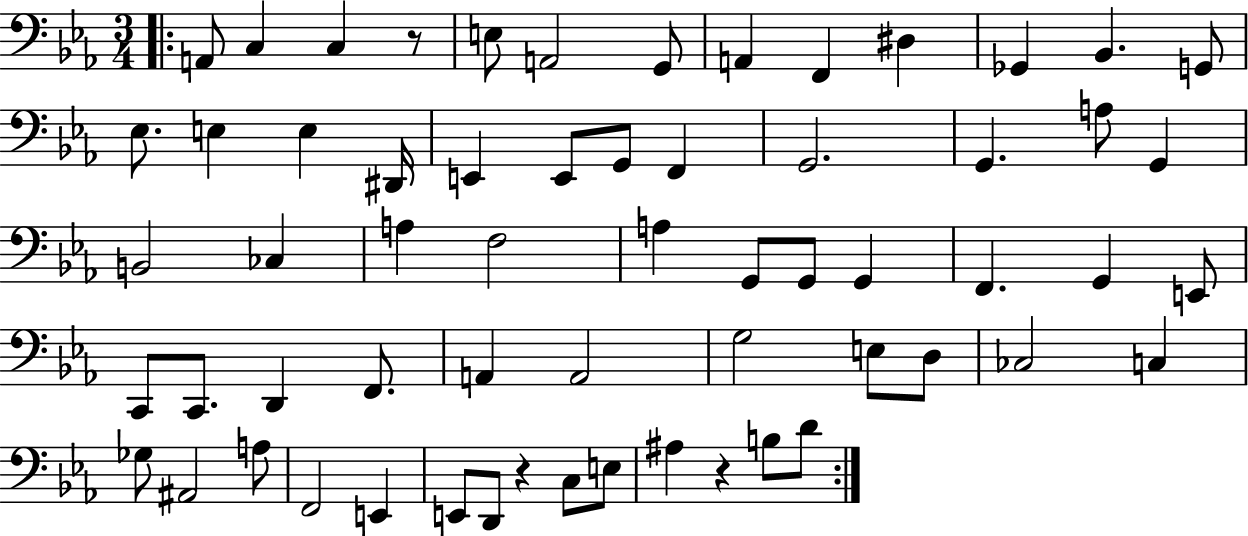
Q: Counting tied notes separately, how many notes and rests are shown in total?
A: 61